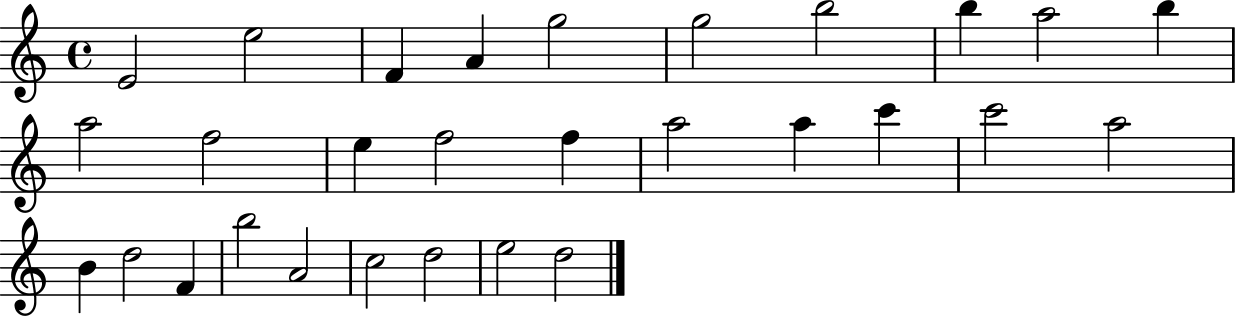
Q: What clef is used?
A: treble